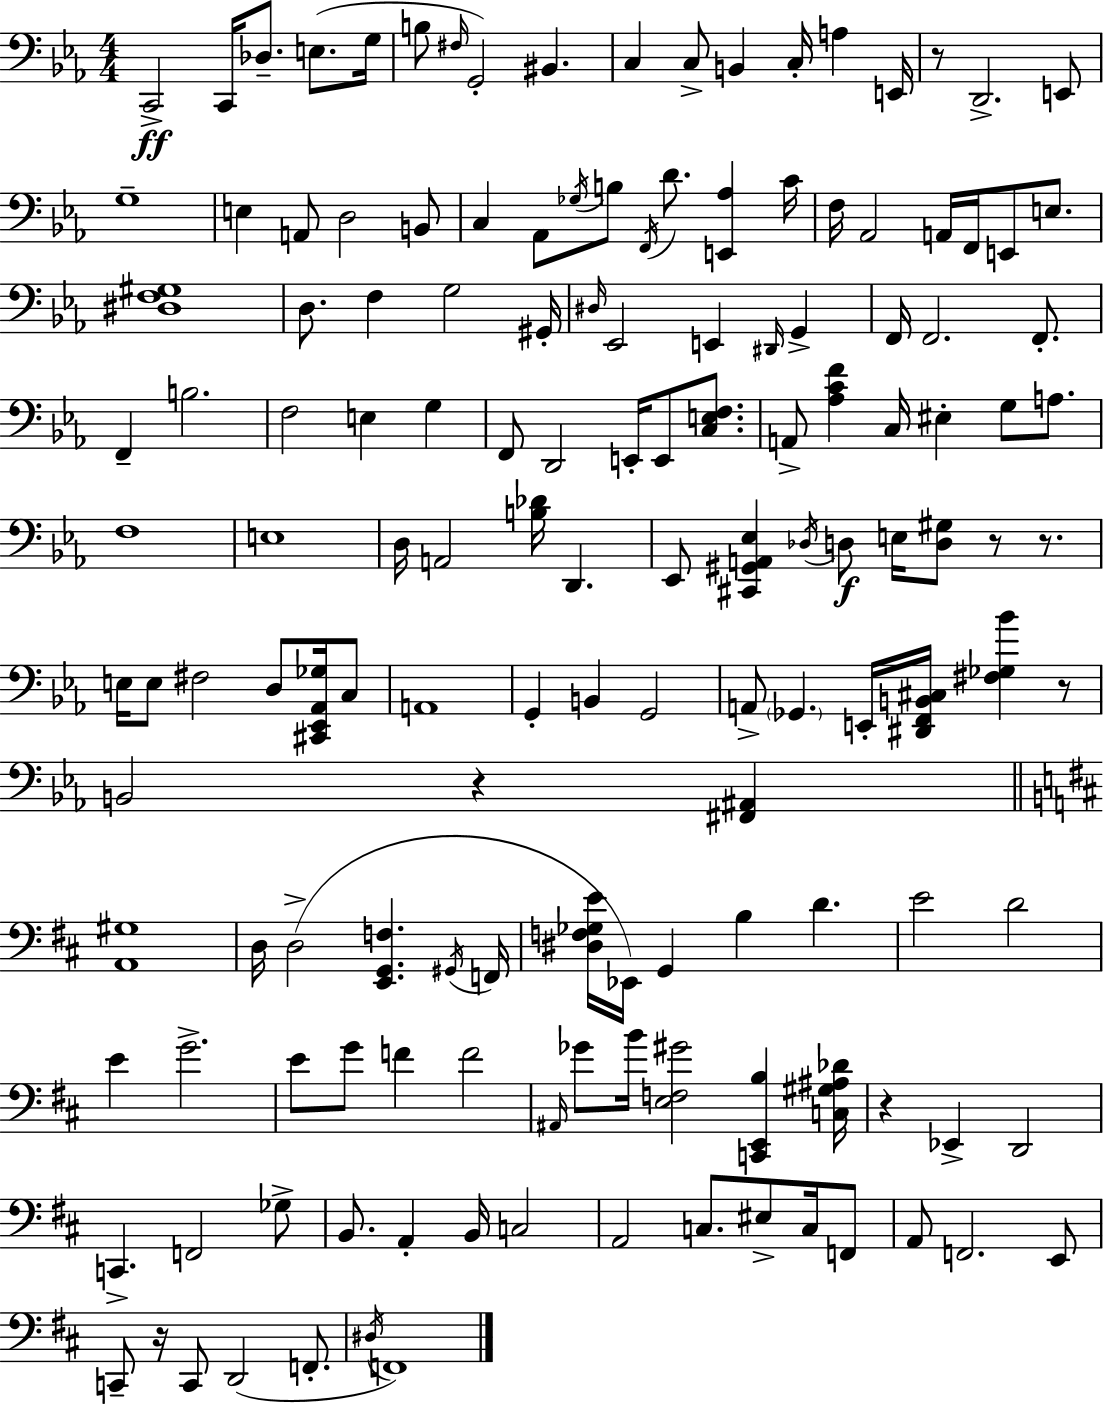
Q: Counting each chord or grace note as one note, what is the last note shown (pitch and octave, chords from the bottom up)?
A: F2